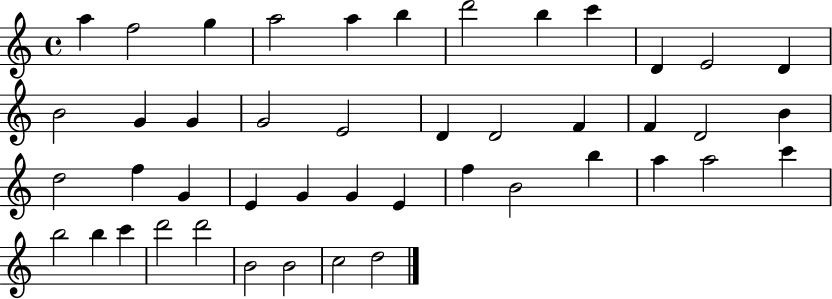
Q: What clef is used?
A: treble